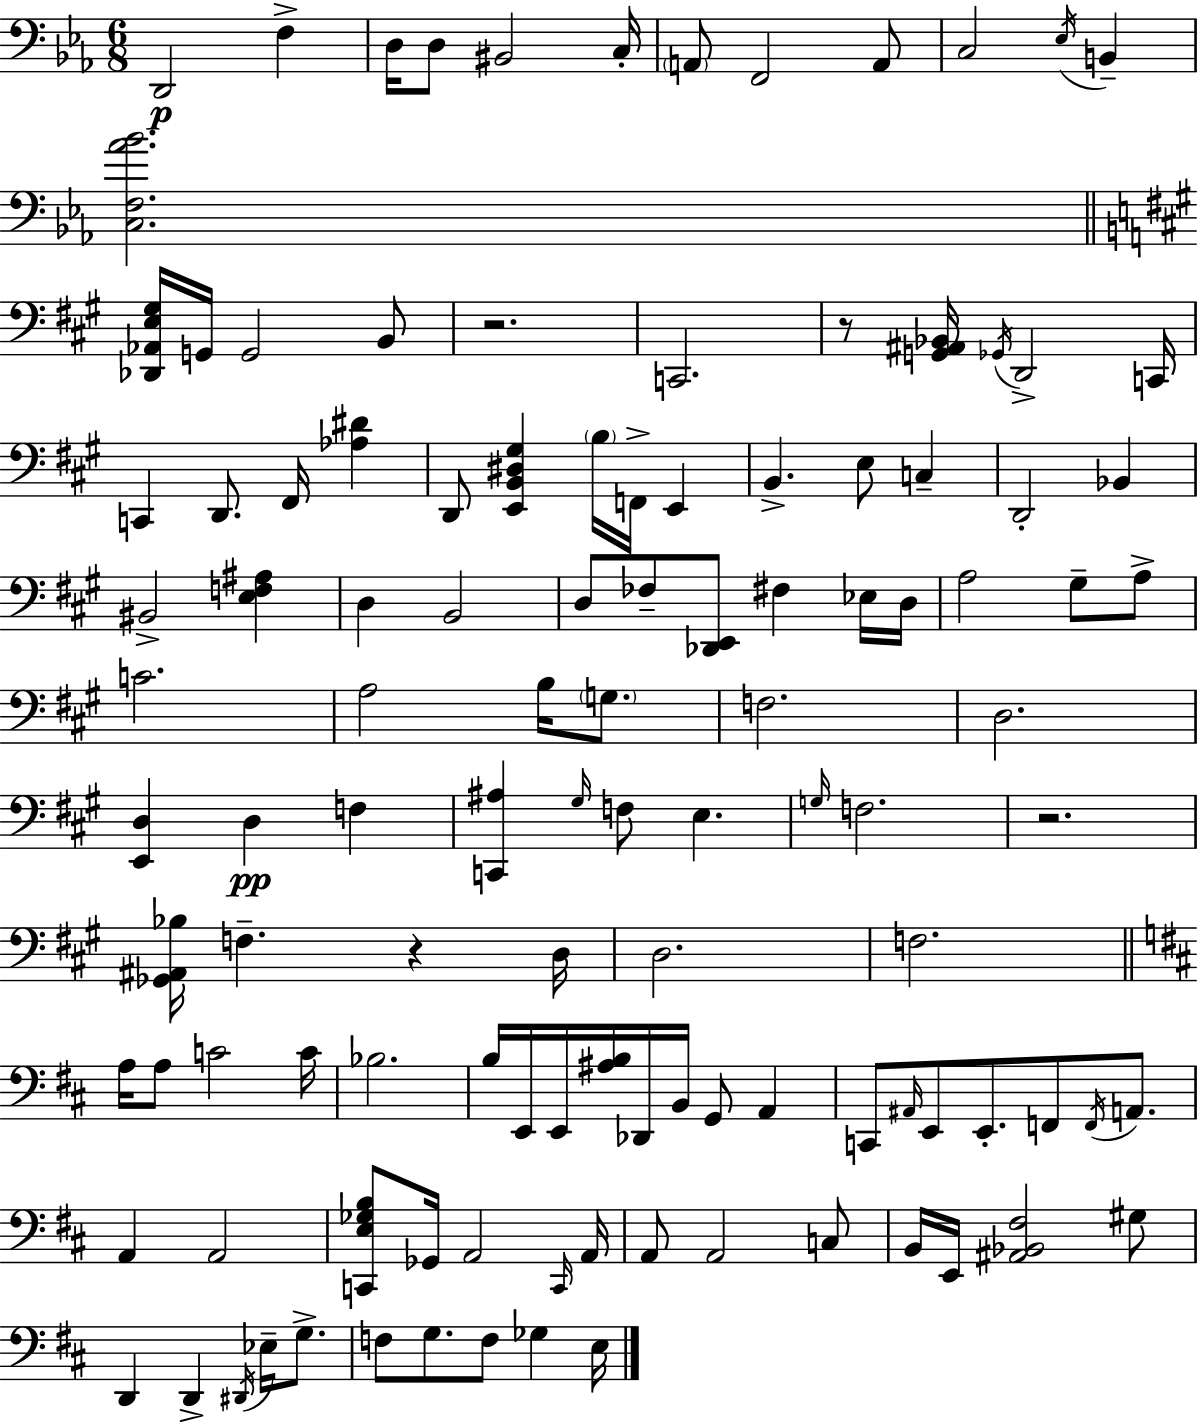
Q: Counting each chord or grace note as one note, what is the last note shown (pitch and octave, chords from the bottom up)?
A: E3